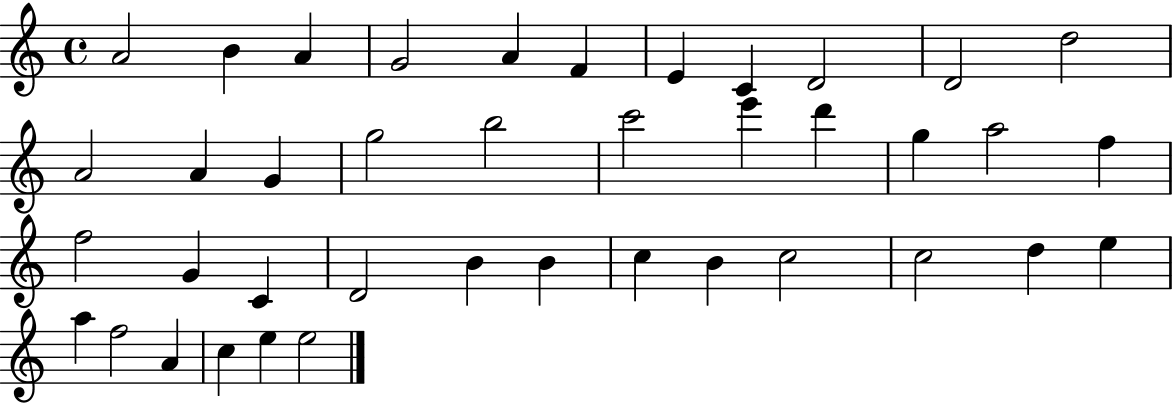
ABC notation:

X:1
T:
M:C
L:1/8
K:C
A4 B2 A2 | G4 A2 F2 | E2 C2 D4 | D4 d4 |
A4 A2 G2 | g4 b4 | c'4 e'2 d'2 | g2 a4 f2 |
f4 G2 C2 | D4 B2 B2 | c2 B2 c4 | c4 d2 e2 |
a2 f4 A2 | c2 e2 e4 |]